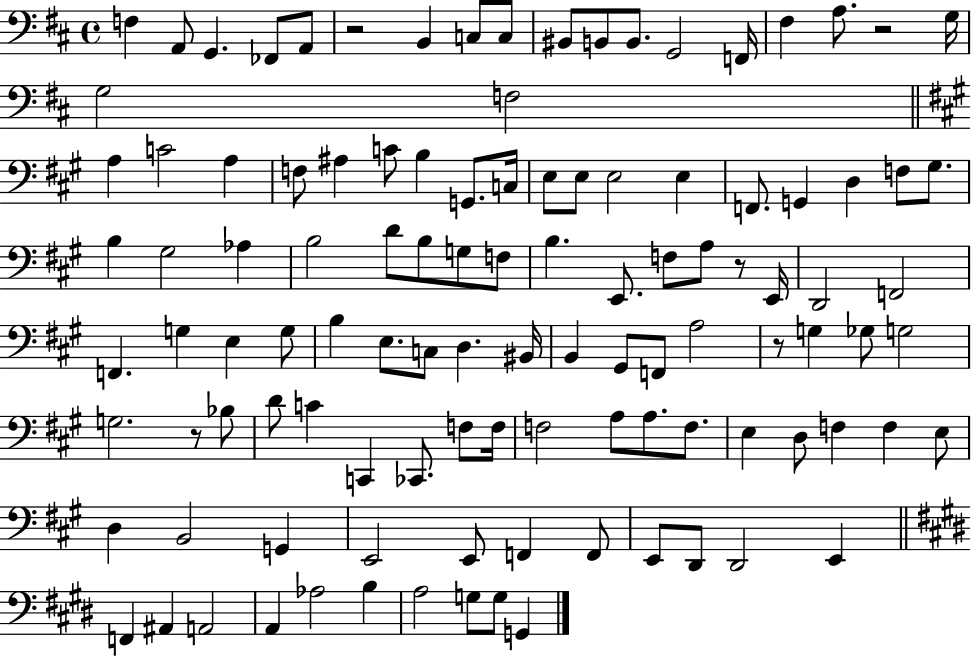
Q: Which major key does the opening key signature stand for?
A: D major